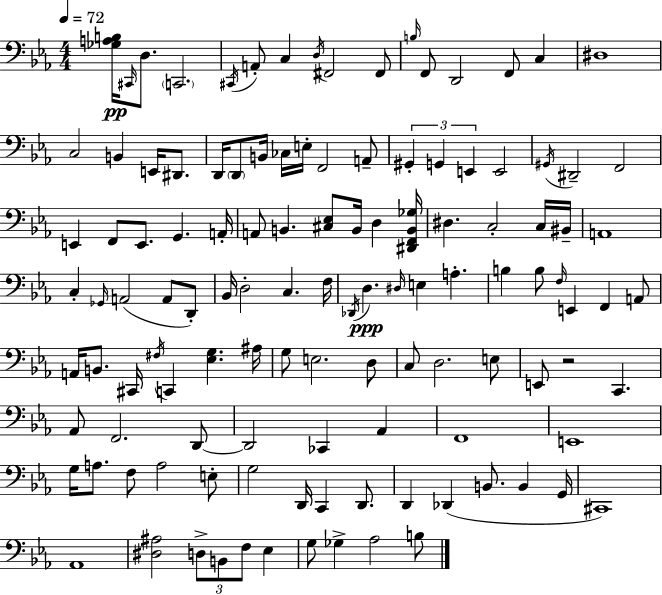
{
  \clef bass
  \numericTimeSignature
  \time 4/4
  \key ees \major
  \tempo 4 = 72
  <ges a b>16\pp \grace { cis,16 } d8. \parenthesize c,2. | \acciaccatura { cis,16 } a,8-. c4 \acciaccatura { d16 } fis,2 fis,8 | \grace { b16 } f,8 d,2 f,8 c4 | dis1 | \break c2 b,4 e,16 dis,8. | d,16 \parenthesize d,8 b,16 ces16 e16-. f,2 a,8-- | \tuplet 3/2 { gis,4-. g,4 e,4 } e,2 | \acciaccatura { gis,16 } dis,2-- f,2 | \break e,4 f,8 e,8. g,4. a,16-. | a,8 b,4. <cis ees>8 b,16 d4 <dis, f, b, ges>16 | dis4. c2-. c16 bis,16-- | a,1 | \break c4-. \grace { ges,16 } a,2( a,8 d,8-.) | bes,16 d2-. c4. f16 | \acciaccatura { des,16 }\ppp d4. \grace { dis16 } e4 a4.-. | b4 b8 \grace { f16 } e,4 f,4 a,8 | \break a,16 b,8. cis,16 \acciaccatura { fis16 } c,4 <ees g>4. ais16 | g8 e2. d8 | c8 d2. e8 | e,8 r2 c,4. | \break aes,8 f,2. d,8~ | d,2 ces,4 aes,4 | f,1 | e,1 | \break g16 a8. f8 a2 e8-. | g2 d,16 c,4 d,8. | d,4 des,4( b,8. b,4 g,16 | cis,1) | \break aes,1 | <dis ais>2 \tuplet 3/2 { d8-> b,8 f8 } ees4 | g8 ges4-> aes2 b8 | \bar "|."
}